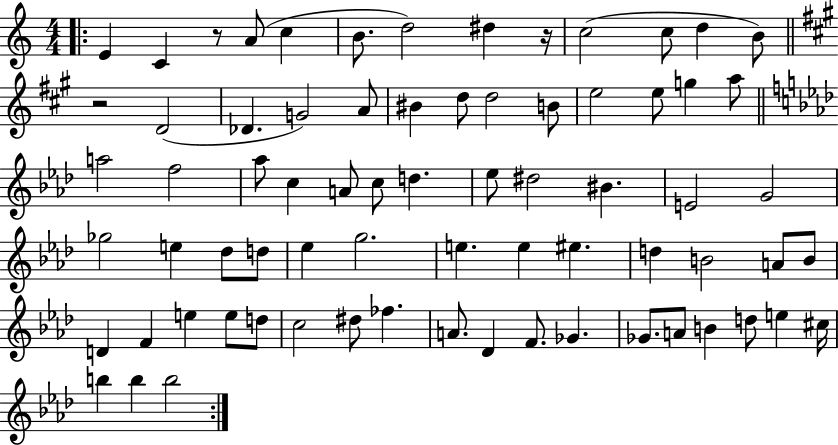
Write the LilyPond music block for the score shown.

{
  \clef treble
  \numericTimeSignature
  \time 4/4
  \key c \major
  \repeat volta 2 { \bar ".|:" e'4 c'4 r8 a'8( c''4 | b'8. d''2) dis''4 r16 | c''2( c''8 d''4 b'8) | \bar "||" \break \key a \major r2 d'2( | des'4. g'2) a'8 | bis'4 d''8 d''2 b'8 | e''2 e''8 g''4 a''8 | \break \bar "||" \break \key f \minor a''2 f''2 | aes''8 c''4 a'8 c''8 d''4. | ees''8 dis''2 bis'4. | e'2 g'2 | \break ges''2 e''4 des''8 d''8 | ees''4 g''2. | e''4. e''4 eis''4. | d''4 b'2 a'8 b'8 | \break d'4 f'4 e''4 e''8 d''8 | c''2 dis''8 fes''4. | a'8. des'4 f'8. ges'4. | ges'8. a'8 b'4 d''8 e''4 cis''16 | \break b''4 b''4 b''2 | }
}